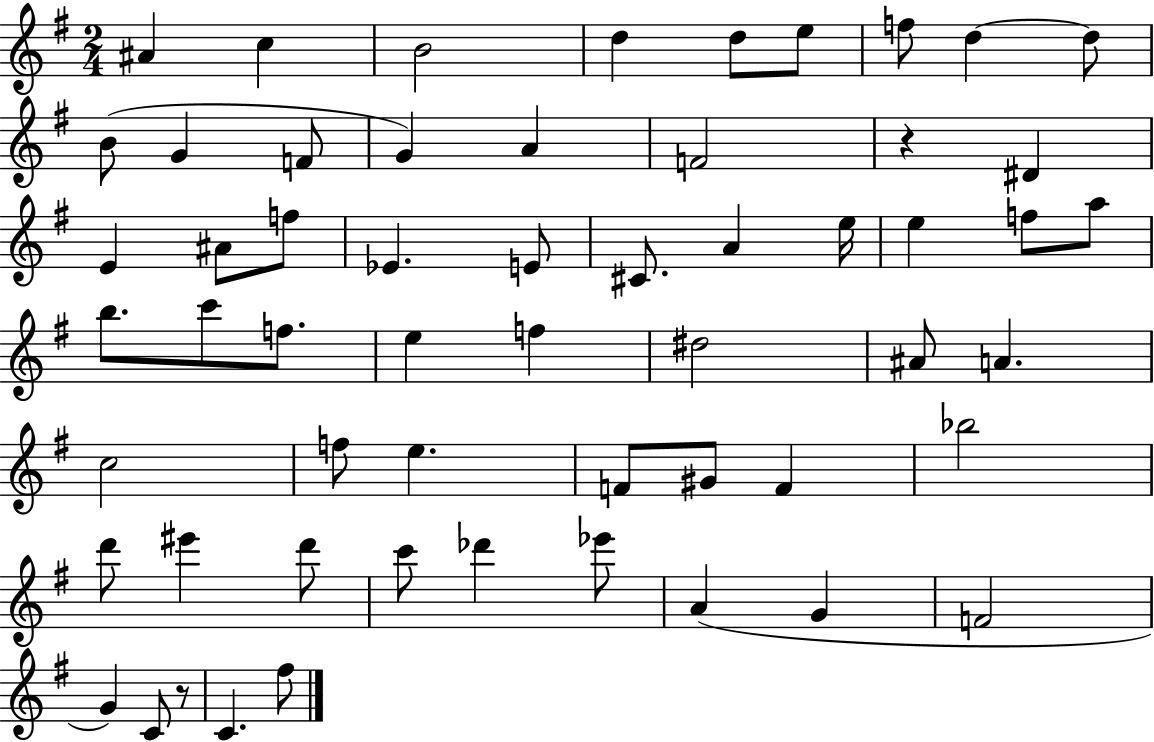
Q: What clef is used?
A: treble